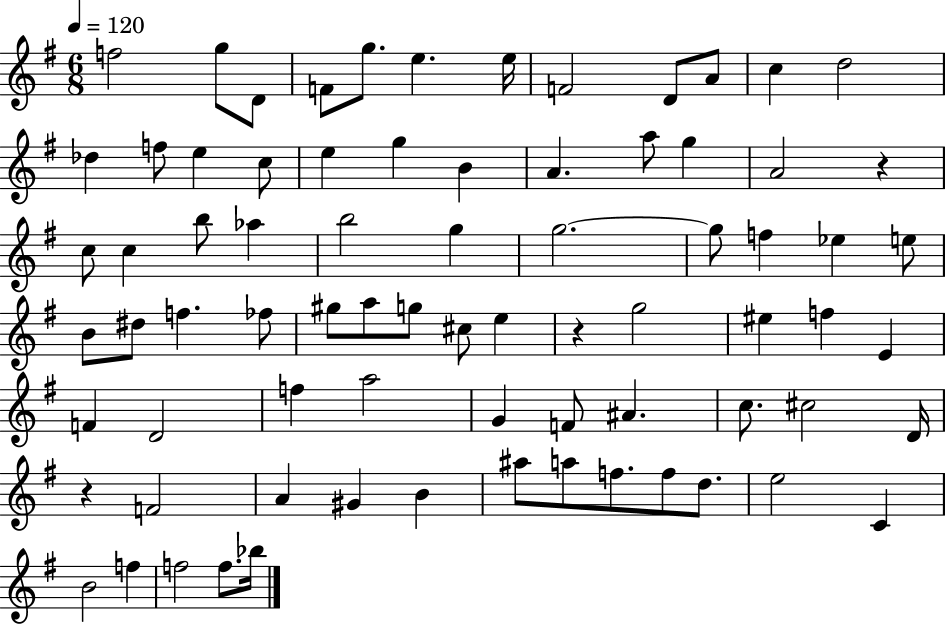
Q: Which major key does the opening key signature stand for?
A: G major